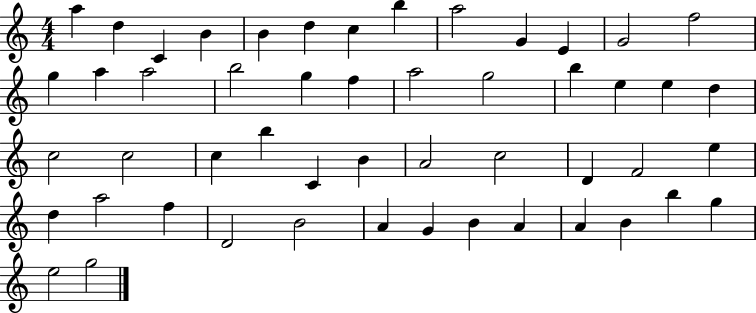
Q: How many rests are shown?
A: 0